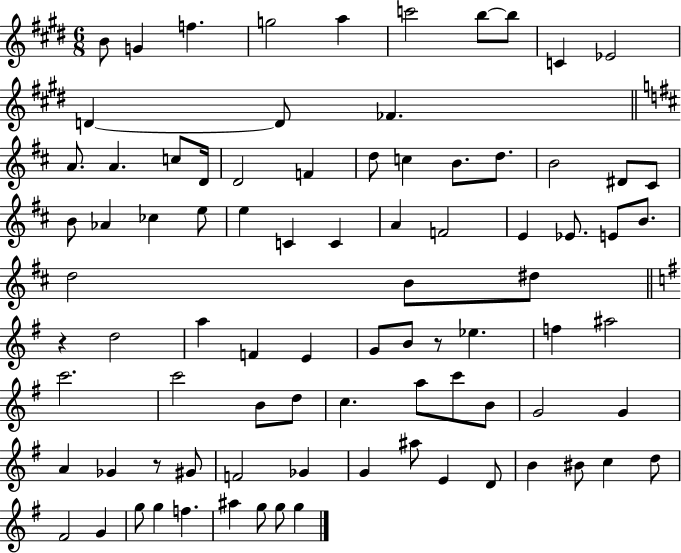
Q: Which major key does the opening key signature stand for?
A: E major